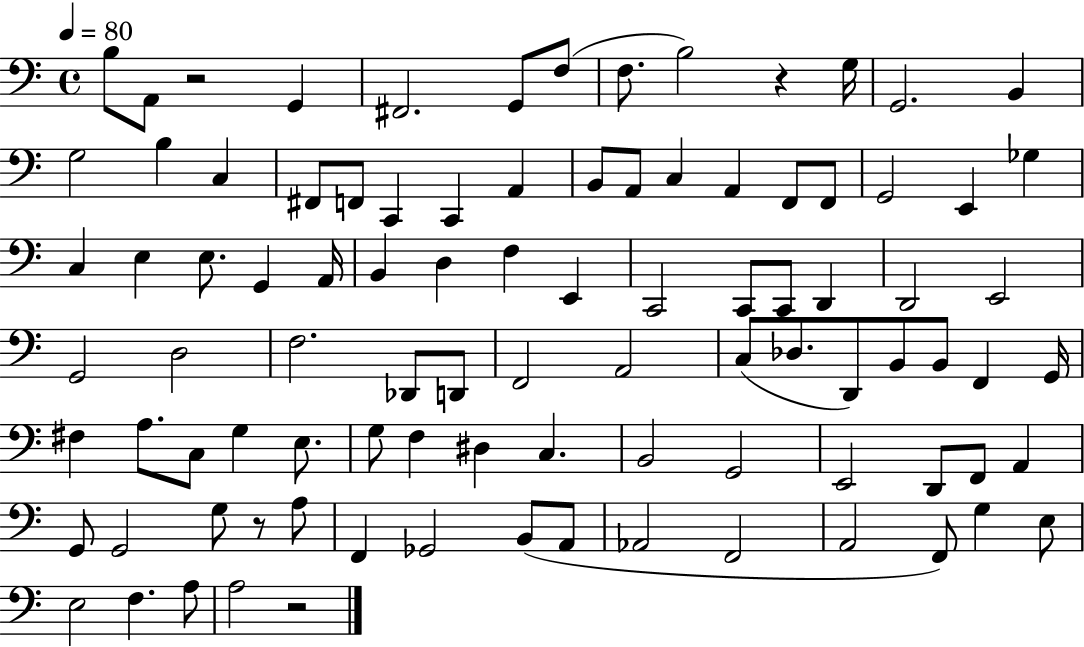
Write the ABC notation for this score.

X:1
T:
M:C
L:1/8
Q:1/4=80
K:C clef=bass
B, A,, z4 G,,2 | ^F,,6 G,, (=F, | F,3/2 B,4) z2 G,/2 | G,,6 B,,2 |
G,4 B,2 C,2 | ^F,, =F,, C,,2 C,,2 A,,2 | B,, A,, C,2 A,,2 F,, F,, | G,,4 E,,2 _G,2 |
C,2 E,2 E,3/2 G,,2 A,,/2 | B,,2 D,2 F,2 E,,2 | C,,4 C,, C,, D,,2 | D,,4 E,,4 |
G,,4 D,4 | F,6 _D,, =D,, | F,,4 A,,4 | (C, _D,3/2 =D,,) B,, B,, F,,2 G,,/2 |
^F,2 A,3/2 C, G,2 E,3/2 | G, F,2 ^D,2 C,3 | B,,4 G,,4 | E,,4 D,, F,, A,,2 |
G,, G,,4 G, z A, | F,,2 _G,,4 (B,, A,, | _A,,4 F,,4 | A,,4 F,,) G,2 E, |
E,4 F,3 A, | A,4 z4 |]